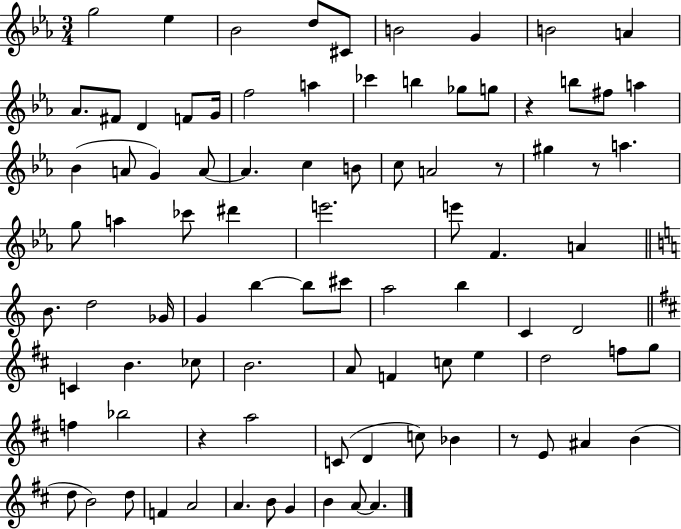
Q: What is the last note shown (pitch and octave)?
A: A4